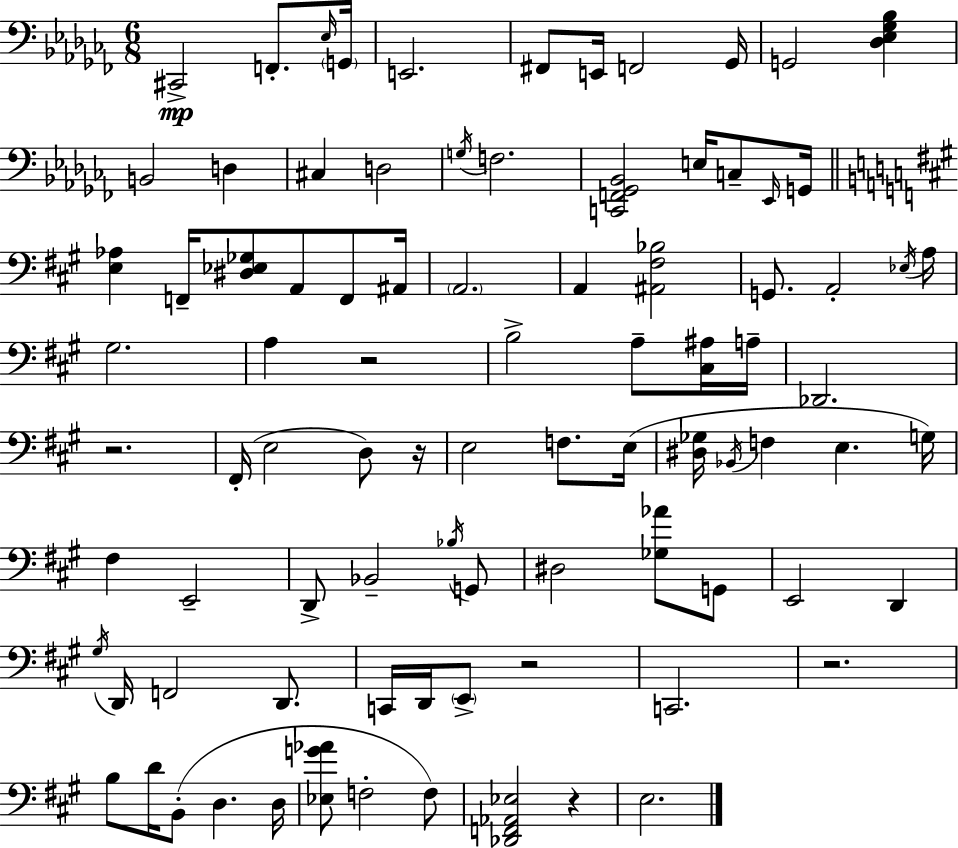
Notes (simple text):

C#2/h F2/e. {Eb3/s} G2/s E2/h. F#2/e E2/s F2/h Gb2/s G2/h [Db3,Eb3,Gb3,Bb3]/q B2/h D3/q C#3/q D3/h {G3/s} F3/h. [C2,F2,Gb2,Bb2]/h E3/s C3/e {Eb2/s} G2/s [E3,Ab3]/q F2/s [D#3,Eb3,Gb3]/e A2/e F2/e A#2/s A2/h. A2/q [A#2,F#3,Bb3]/h G2/e. A2/h {Eb3/s} A3/s G#3/h. A3/q R/h B3/h A3/e [C#3,A#3]/s A3/s Db2/h. R/h. F#2/s E3/h D3/e R/s E3/h F3/e. E3/s [D#3,Gb3]/s {Bb2/s} F3/q E3/q. G3/s F#3/q E2/h D2/e Bb2/h {Bb3/s} G2/e D#3/h [Gb3,Ab4]/e G2/e E2/h D2/q {G#3/s} D2/s F2/h D2/e. C2/s D2/s E2/e R/h C2/h. R/h. B3/e D4/s B2/e D3/q. D3/s [Eb3,G4,Ab4]/e F3/h F3/e [Db2,F2,Ab2,Eb3]/h R/q E3/h.